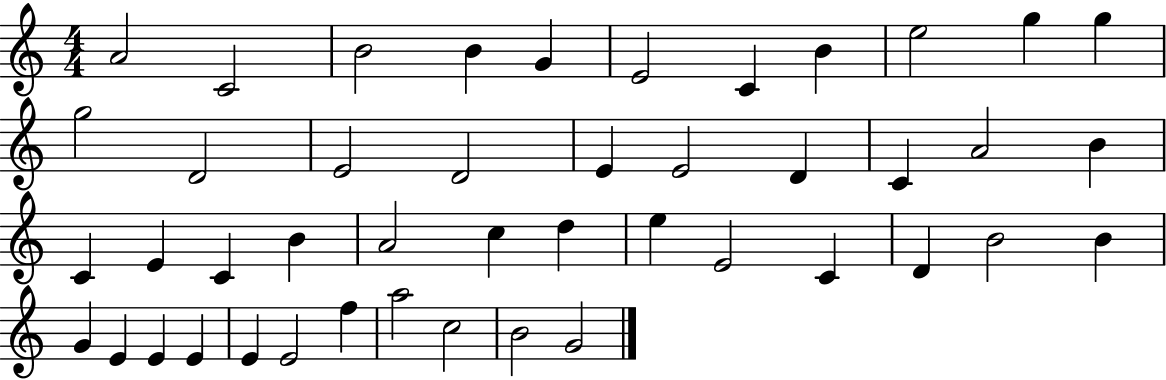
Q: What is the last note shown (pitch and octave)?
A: G4